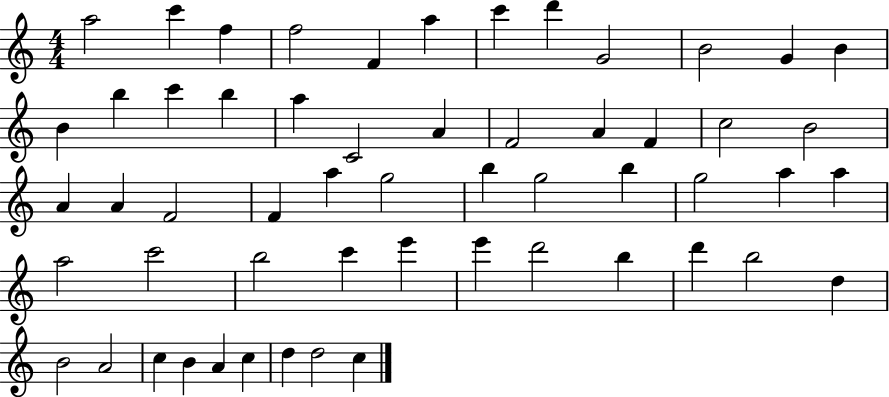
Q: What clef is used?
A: treble